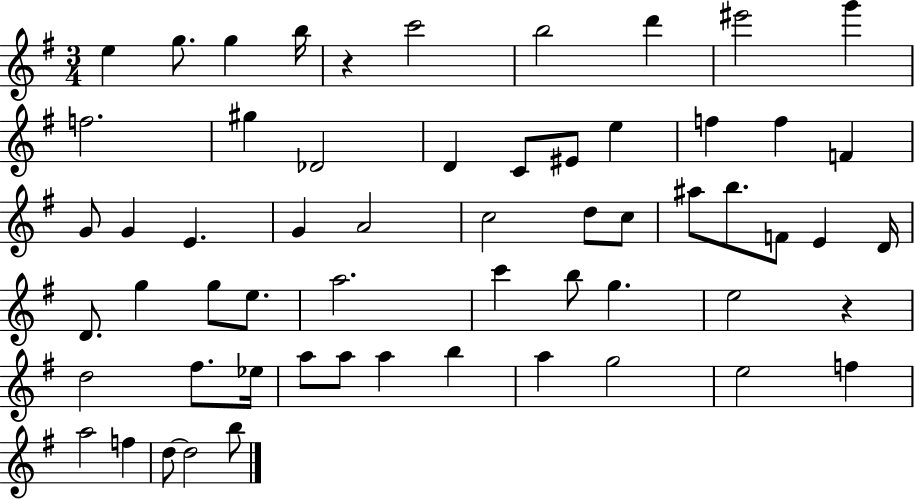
E5/q G5/e. G5/q B5/s R/q C6/h B5/h D6/q E#6/h G6/q F5/h. G#5/q Db4/h D4/q C4/e E#4/e E5/q F5/q F5/q F4/q G4/e G4/q E4/q. G4/q A4/h C5/h D5/e C5/e A#5/e B5/e. F4/e E4/q D4/s D4/e. G5/q G5/e E5/e. A5/h. C6/q B5/e G5/q. E5/h R/q D5/h F#5/e. Eb5/s A5/e A5/e A5/q B5/q A5/q G5/h E5/h F5/q A5/h F5/q D5/e D5/h B5/e